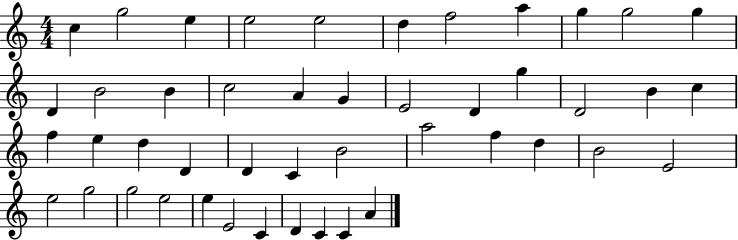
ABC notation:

X:1
T:
M:4/4
L:1/8
K:C
c2 g4 e2 | e4 e4 | d2 f4 a2 | g2 g4 g2 |
D2 B4 B2 | c4 A2 G2 | E4 D2 g2 | D4 B2 c2 |
f2 e2 d2 D2 | D2 C2 B4 | a4 f2 d2 | B4 E4 |
e4 g4 | g4 e4 | e2 E4 C2 | D2 C2 C2 A2 |]